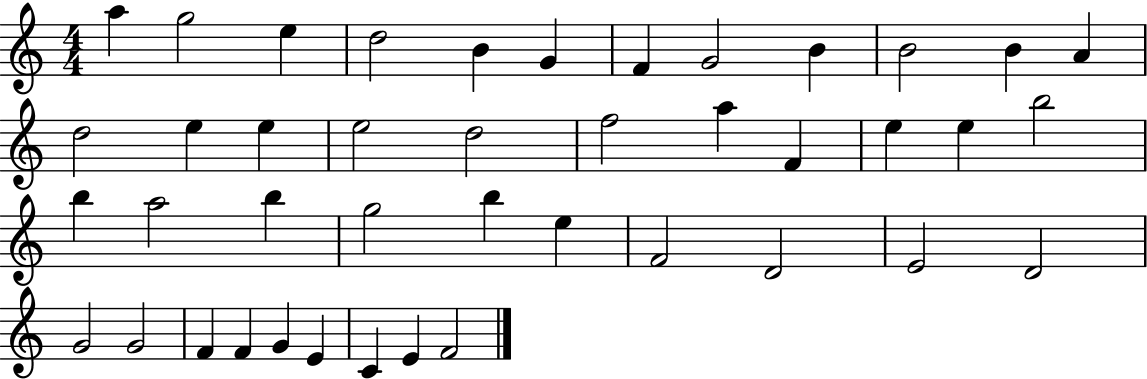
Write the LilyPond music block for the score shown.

{
  \clef treble
  \numericTimeSignature
  \time 4/4
  \key c \major
  a''4 g''2 e''4 | d''2 b'4 g'4 | f'4 g'2 b'4 | b'2 b'4 a'4 | \break d''2 e''4 e''4 | e''2 d''2 | f''2 a''4 f'4 | e''4 e''4 b''2 | \break b''4 a''2 b''4 | g''2 b''4 e''4 | f'2 d'2 | e'2 d'2 | \break g'2 g'2 | f'4 f'4 g'4 e'4 | c'4 e'4 f'2 | \bar "|."
}